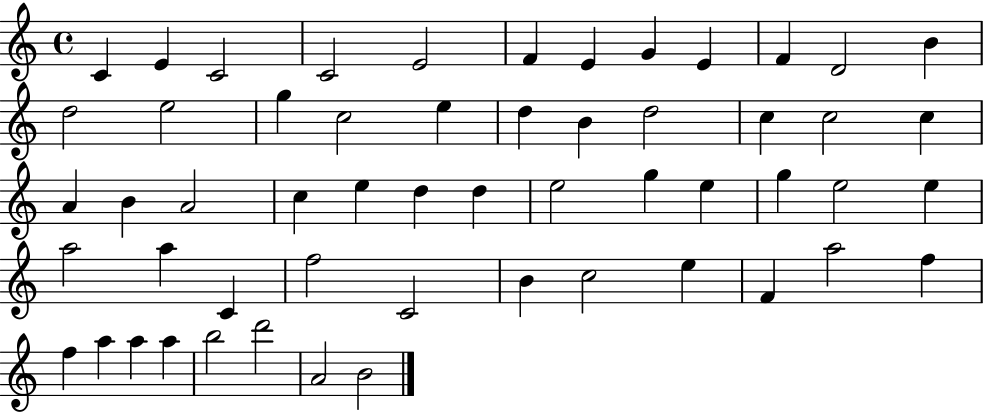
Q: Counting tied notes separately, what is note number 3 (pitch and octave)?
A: C4